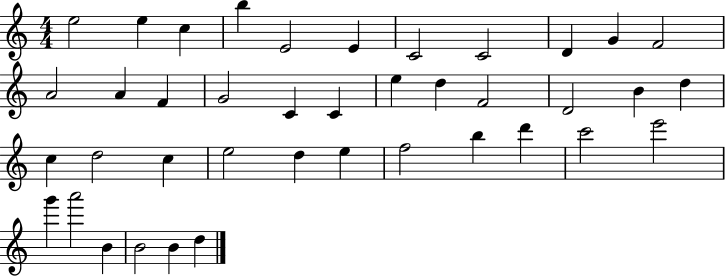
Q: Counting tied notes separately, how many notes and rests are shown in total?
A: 40